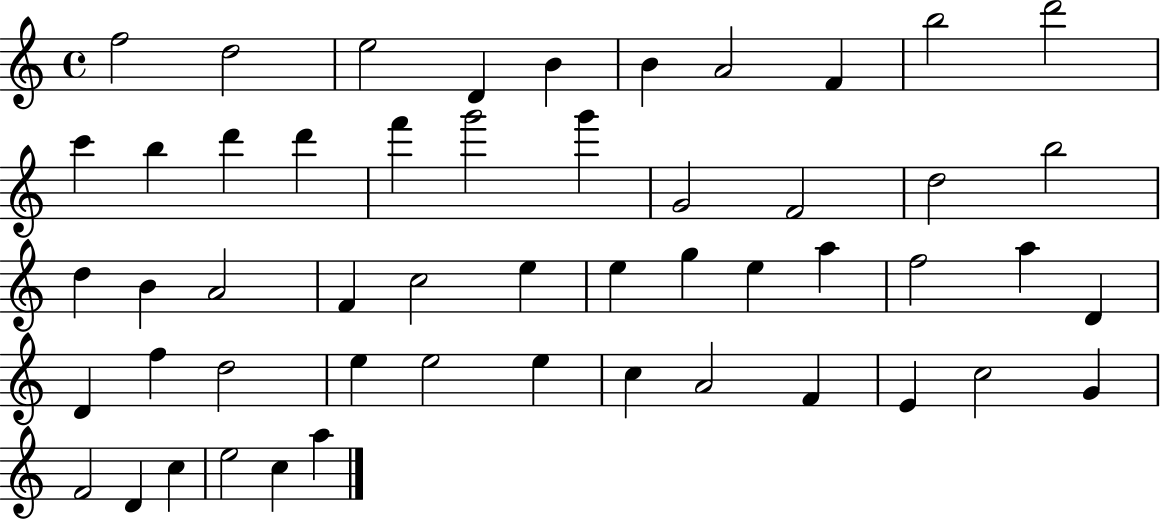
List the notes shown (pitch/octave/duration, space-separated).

F5/h D5/h E5/h D4/q B4/q B4/q A4/h F4/q B5/h D6/h C6/q B5/q D6/q D6/q F6/q G6/h G6/q G4/h F4/h D5/h B5/h D5/q B4/q A4/h F4/q C5/h E5/q E5/q G5/q E5/q A5/q F5/h A5/q D4/q D4/q F5/q D5/h E5/q E5/h E5/q C5/q A4/h F4/q E4/q C5/h G4/q F4/h D4/q C5/q E5/h C5/q A5/q